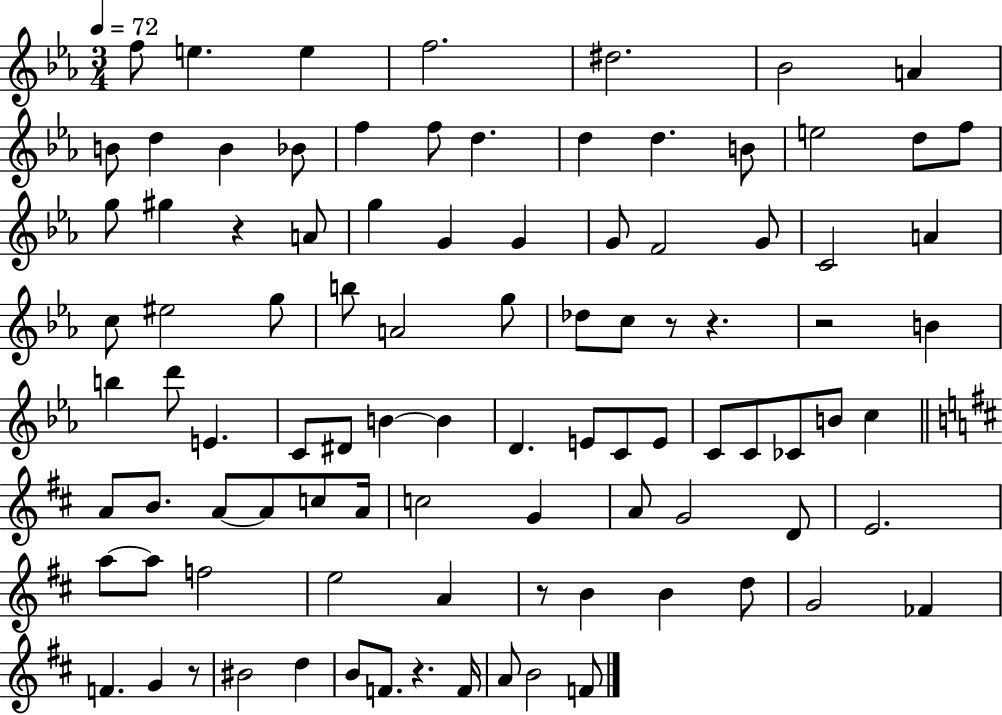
{
  \clef treble
  \numericTimeSignature
  \time 3/4
  \key ees \major
  \tempo 4 = 72
  f''8 e''4. e''4 | f''2. | dis''2. | bes'2 a'4 | \break b'8 d''4 b'4 bes'8 | f''4 f''8 d''4. | d''4 d''4. b'8 | e''2 d''8 f''8 | \break g''8 gis''4 r4 a'8 | g''4 g'4 g'4 | g'8 f'2 g'8 | c'2 a'4 | \break c''8 eis''2 g''8 | b''8 a'2 g''8 | des''8 c''8 r8 r4. | r2 b'4 | \break b''4 d'''8 e'4. | c'8 dis'8 b'4~ b'4 | d'4. e'8 c'8 e'8 | c'8 c'8 ces'8 b'8 c''4 | \break \bar "||" \break \key b \minor a'8 b'8. a'8~ a'8 c''8 a'16 | c''2 g'4 | a'8 g'2 d'8 | e'2. | \break a''8~ a''8 f''2 | e''2 a'4 | r8 b'4 b'4 d''8 | g'2 fes'4 | \break f'4. g'4 r8 | bis'2 d''4 | b'8 f'8. r4. f'16 | a'8 b'2 f'8 | \break \bar "|."
}